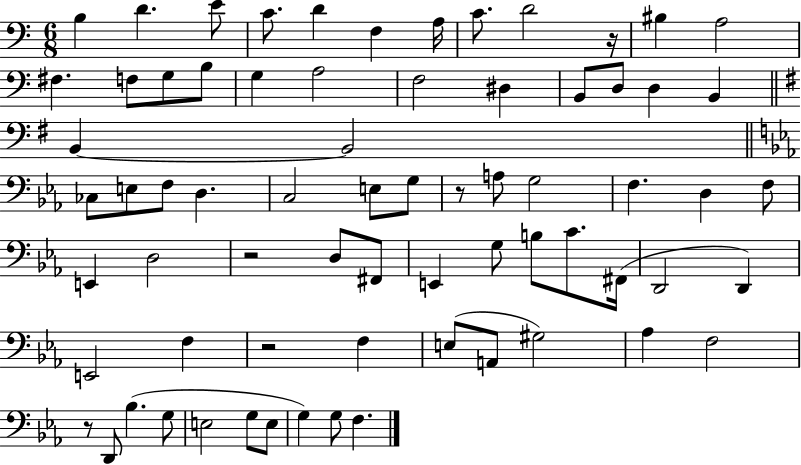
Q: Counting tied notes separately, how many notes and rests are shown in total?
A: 70